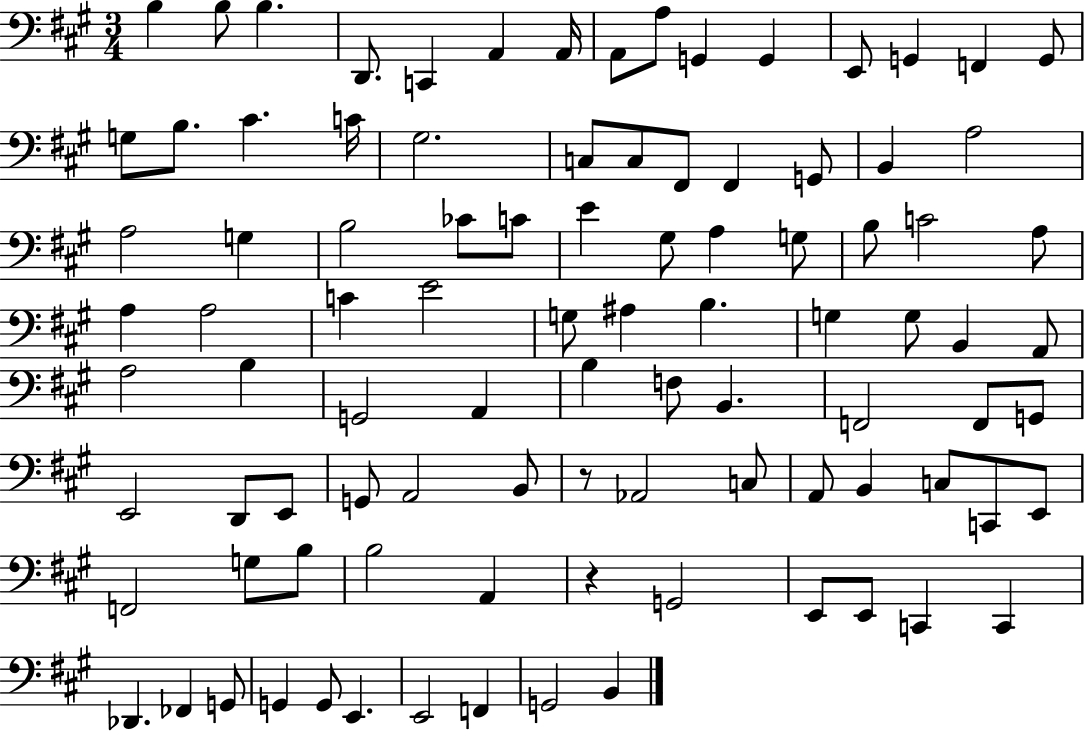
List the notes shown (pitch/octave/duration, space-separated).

B3/q B3/e B3/q. D2/e. C2/q A2/q A2/s A2/e A3/e G2/q G2/q E2/e G2/q F2/q G2/e G3/e B3/e. C#4/q. C4/s G#3/h. C3/e C3/e F#2/e F#2/q G2/e B2/q A3/h A3/h G3/q B3/h Cb4/e C4/e E4/q G#3/e A3/q G3/e B3/e C4/h A3/e A3/q A3/h C4/q E4/h G3/e A#3/q B3/q. G3/q G3/e B2/q A2/e A3/h B3/q G2/h A2/q B3/q F3/e B2/q. F2/h F2/e G2/e E2/h D2/e E2/e G2/e A2/h B2/e R/e Ab2/h C3/e A2/e B2/q C3/e C2/e E2/e F2/h G3/e B3/e B3/h A2/q R/q G2/h E2/e E2/e C2/q C2/q Db2/q. Fb2/q G2/e G2/q G2/e E2/q. E2/h F2/q G2/h B2/q